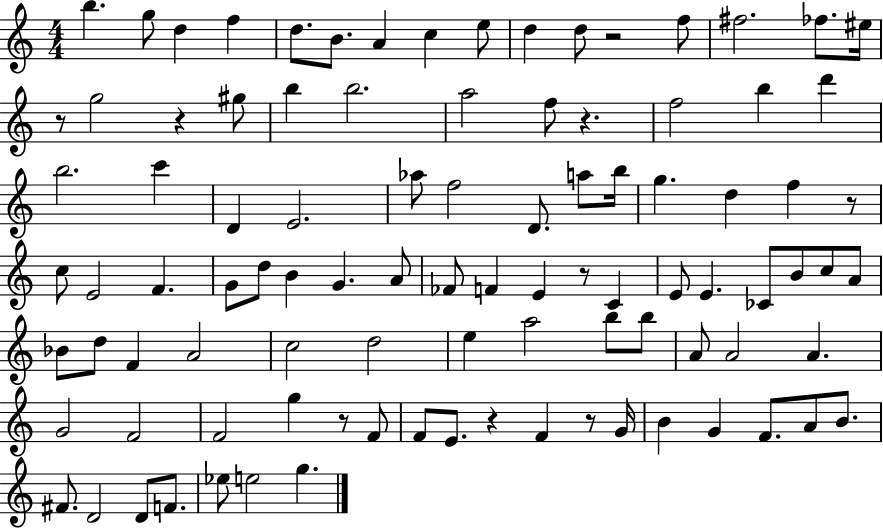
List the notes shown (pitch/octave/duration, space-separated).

B5/q. G5/e D5/q F5/q D5/e. B4/e. A4/q C5/q E5/e D5/q D5/e R/h F5/e F#5/h. Fb5/e. E#5/s R/e G5/h R/q G#5/e B5/q B5/h. A5/h F5/e R/q. F5/h B5/q D6/q B5/h. C6/q D4/q E4/h. Ab5/e F5/h D4/e. A5/e B5/s G5/q. D5/q F5/q R/e C5/e E4/h F4/q. G4/e D5/e B4/q G4/q. A4/e Fb4/e F4/q E4/q R/e C4/q E4/e E4/q. Cb4/e B4/e C5/e A4/e Bb4/e D5/e F4/q A4/h C5/h D5/h E5/q A5/h B5/e B5/e A4/e A4/h A4/q. G4/h F4/h F4/h G5/q R/e F4/e F4/e E4/e. R/q F4/q R/e G4/s B4/q G4/q F4/e. A4/e B4/e. F#4/e. D4/h D4/e F4/e. Eb5/e E5/h G5/q.